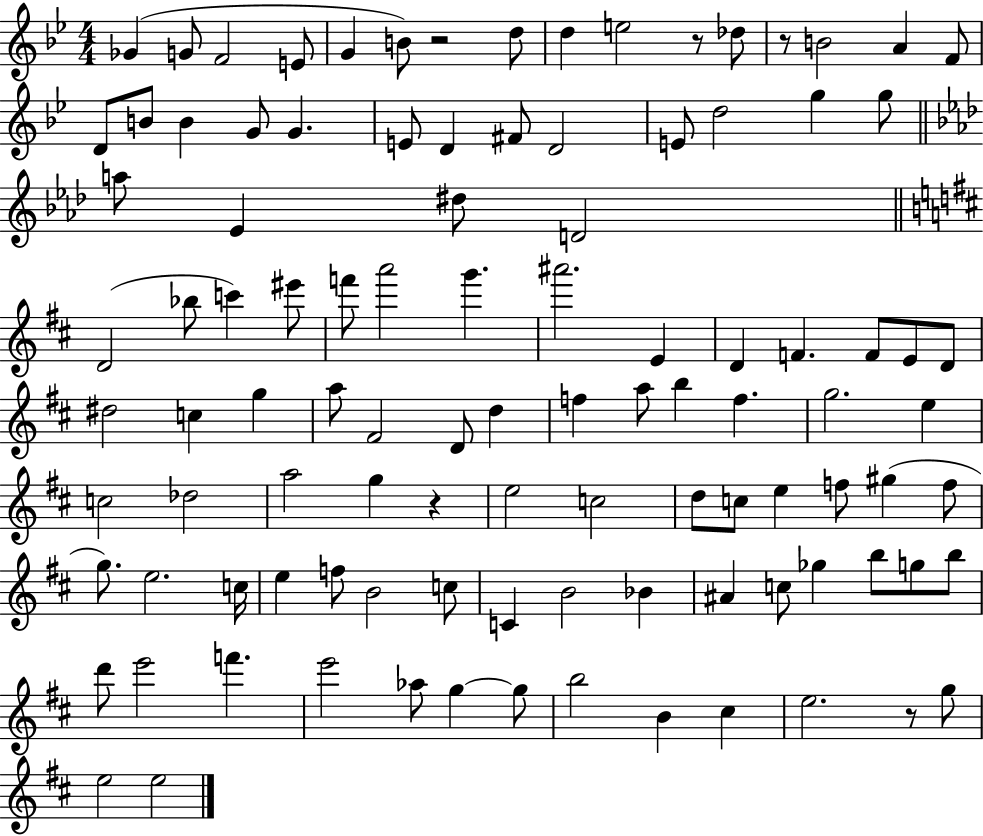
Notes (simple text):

Gb4/q G4/e F4/h E4/e G4/q B4/e R/h D5/e D5/q E5/h R/e Db5/e R/e B4/h A4/q F4/e D4/e B4/e B4/q G4/e G4/q. E4/e D4/q F#4/e D4/h E4/e D5/h G5/q G5/e A5/e Eb4/q D#5/e D4/h D4/h Bb5/e C6/q E#6/e F6/e A6/h G6/q. A#6/h. E4/q D4/q F4/q. F4/e E4/e D4/e D#5/h C5/q G5/q A5/e F#4/h D4/e D5/q F5/q A5/e B5/q F5/q. G5/h. E5/q C5/h Db5/h A5/h G5/q R/q E5/h C5/h D5/e C5/e E5/q F5/e G#5/q F5/e G5/e. E5/h. C5/s E5/q F5/e B4/h C5/e C4/q B4/h Bb4/q A#4/q C5/e Gb5/q B5/e G5/e B5/e D6/e E6/h F6/q. E6/h Ab5/e G5/q G5/e B5/h B4/q C#5/q E5/h. R/e G5/e E5/h E5/h